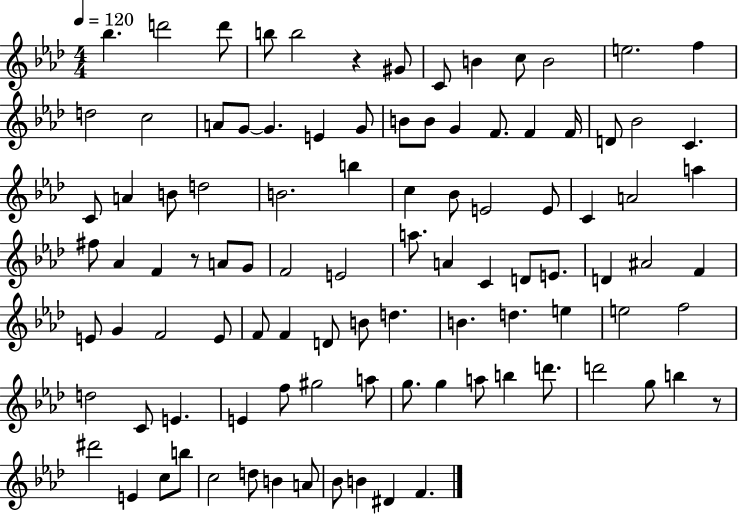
X:1
T:
M:4/4
L:1/8
Q:1/4=120
K:Ab
b3 =d'4 =d' | =b =b4 z2 ^G | C =B2 c =B4 | =e6 f2 |
=d4 c4 | =A G- G3 =E2 G | =B =B G2 F3/2 F2 F/2 | =D B4 C3 |
C =A2 =B =d4 | =B6 =b2 | c2 B =E4 =E | C2 =A4 =a2 |
^f A2 =F2 z =A G | F4 =E4 | =a3/2 =A2 C2 =D =E3/2 | =D2 ^A4 F2 |
=E G2 F4 =E | F F2 =D =B =d3 | =B3 =d3 =e2 | =e4 f4 |
=d4 C =E3 | =E2 f ^g4 =a | g3/2 g2 =a =b2 =d'3/2 | =d'4 g =b2 z |
^d'4 =E2 c =b | c4 =d =B2 =A | B =B2 ^D2 F3 |]